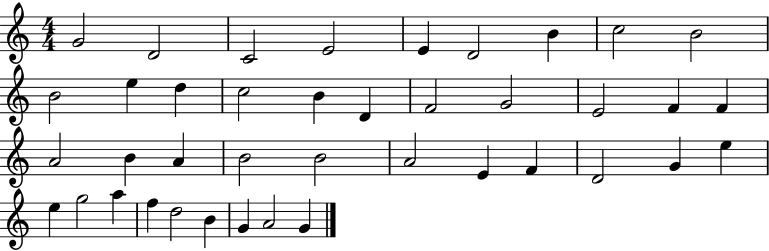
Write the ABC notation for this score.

X:1
T:
M:4/4
L:1/8
K:C
G4 D4 | C4 E4 | E2 D4 B2 | c4 B4 |
B4 e2 d2 | c4 B2 D2 | F4 G4 | E4 F2 F2 |
A4 B2 A2 | B4 B4 | A4 E2 F2 | D4 G2 e2 |
e2 g4 a2 | f2 d4 B2 | G2 A4 G2 |]